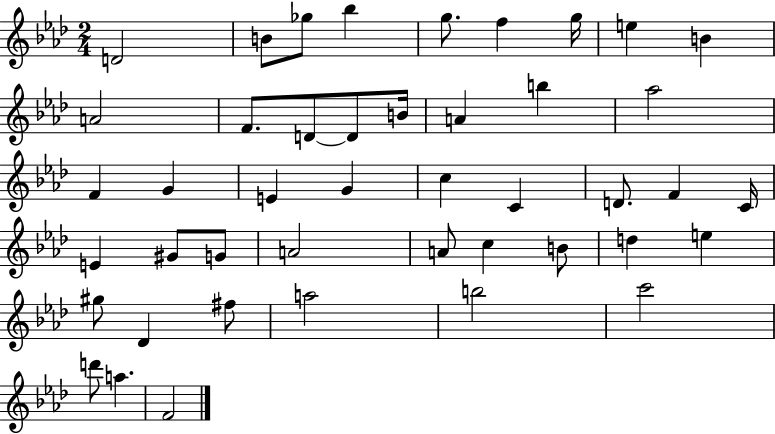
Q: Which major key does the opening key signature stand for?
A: Ab major